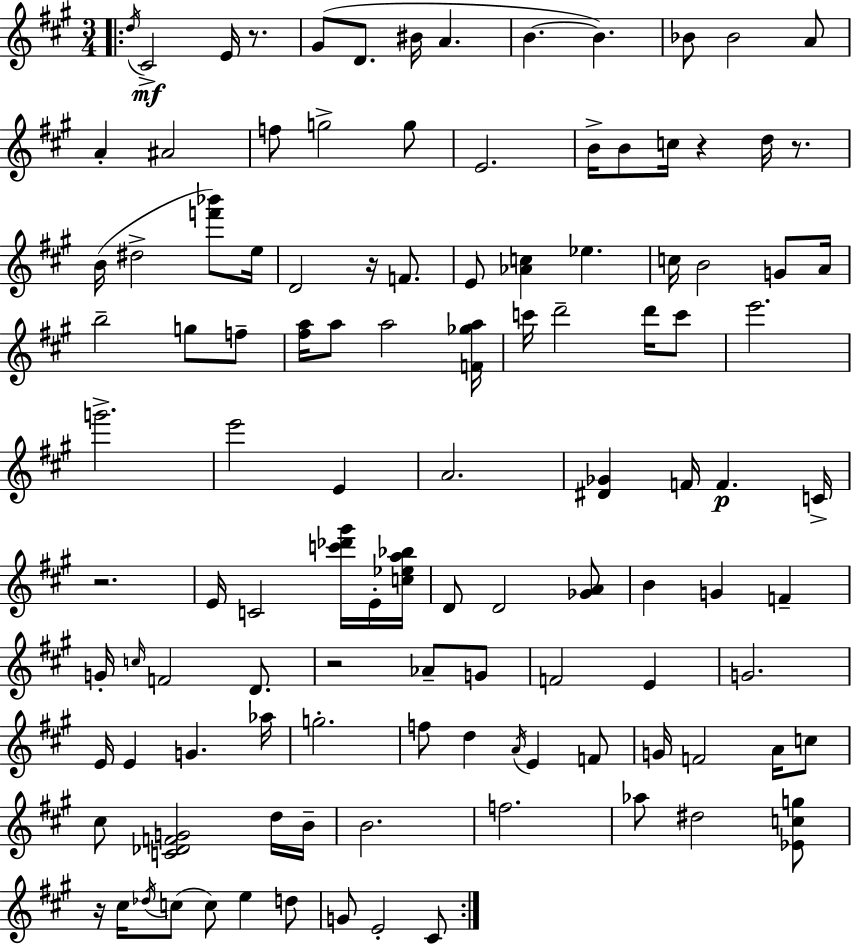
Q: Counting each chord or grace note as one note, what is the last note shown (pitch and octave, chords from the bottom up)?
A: C#4